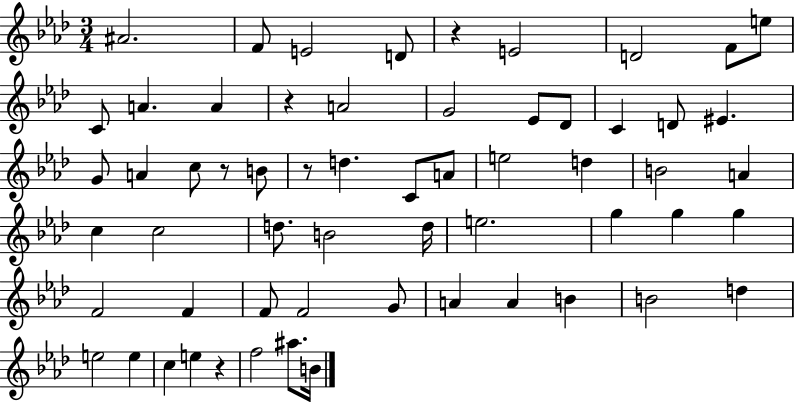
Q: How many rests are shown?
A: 5